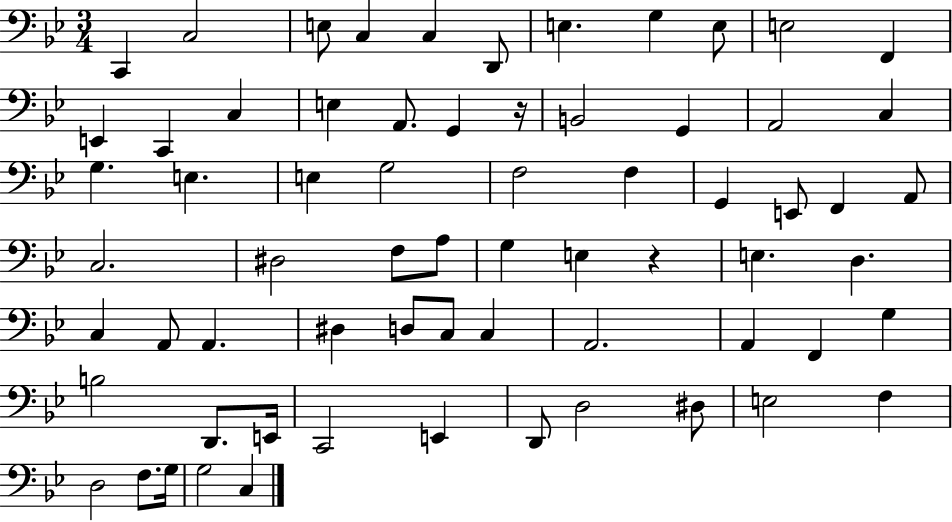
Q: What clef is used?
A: bass